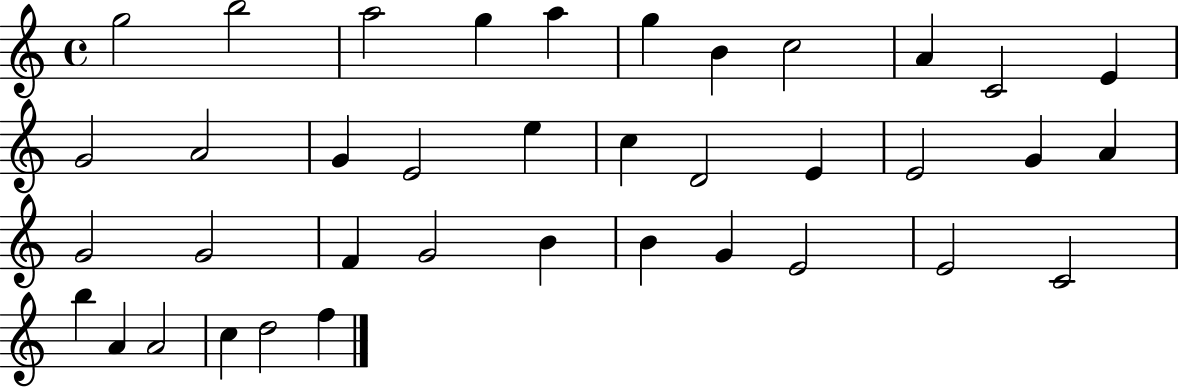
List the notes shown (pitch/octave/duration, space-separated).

G5/h B5/h A5/h G5/q A5/q G5/q B4/q C5/h A4/q C4/h E4/q G4/h A4/h G4/q E4/h E5/q C5/q D4/h E4/q E4/h G4/q A4/q G4/h G4/h F4/q G4/h B4/q B4/q G4/q E4/h E4/h C4/h B5/q A4/q A4/h C5/q D5/h F5/q